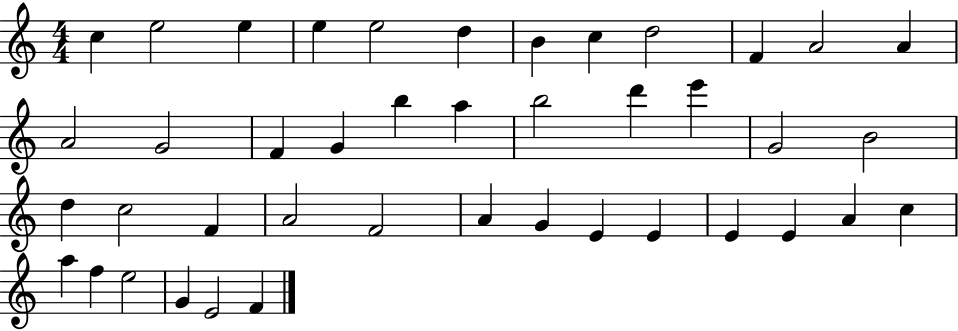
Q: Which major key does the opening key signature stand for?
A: C major